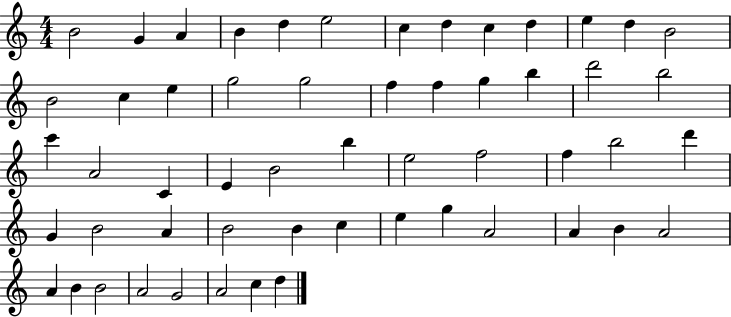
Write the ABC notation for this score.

X:1
T:
M:4/4
L:1/8
K:C
B4 G2 A2 | B2 d2 e4 | c2 d2 c2 d2 | e2 d2 B4 |
B4 c2 e2 | g4 g4 | f2 f2 g2 b2 | d'4 b4 |
c'2 A4 C2 | E2 B4 b2 | e4 f4 | f2 b4 d'2 |
G2 B4 A2 | B4 B2 c2 | e2 g2 A4 | A2 B2 A4 |
A2 B2 B4 | A4 G4 | A4 c2 d2 |]